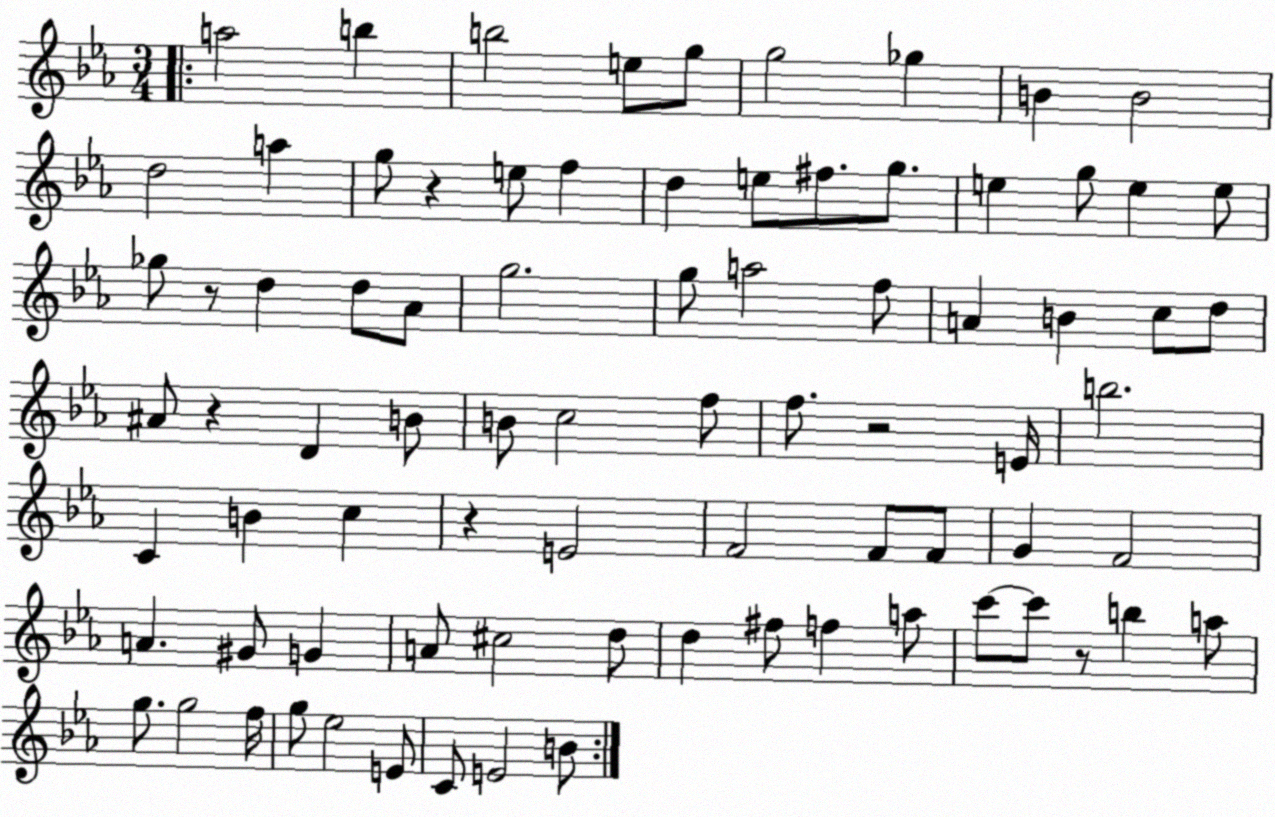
X:1
T:
M:3/4
L:1/8
K:Eb
|: =a4 =b2 | =b4 =e g | g4 _g2 | =B2 =B4 |
d4 =a2 | g z2 =e f2 | d2 =e ^f3/2 g3/2 | =e2 g =e2 =e |
_g z d2 d A | g6 | g =a4 f | =A2 =B2 c d |
^A z2 D2 =B | =B c4 f | f3/2 z4 =E/2 | =b6 |
C2 =B2 c2 | z2 =E4 | F4 F F | G2 F4 |
=A3 ^G =G2 | =A ^c4 d | d2 ^f =f2 =a | c'- c' z =b2 =a |
g3/2 g4 f/2 | g e4 =E | C =E4 =B :|